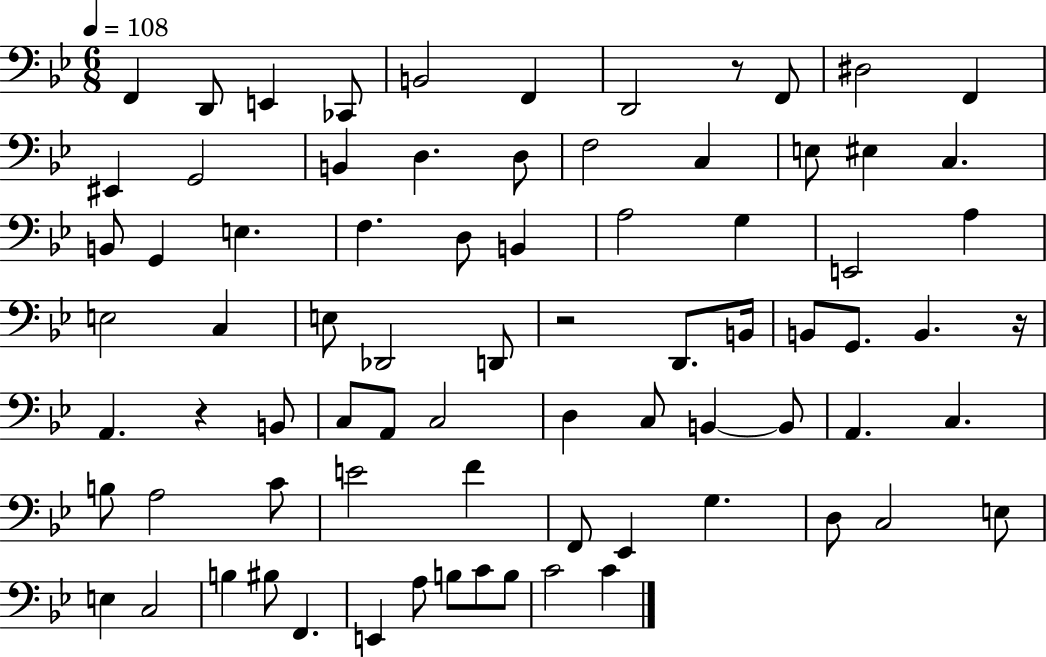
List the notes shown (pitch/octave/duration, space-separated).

F2/q D2/e E2/q Cb2/e B2/h F2/q D2/h R/e F2/e D#3/h F2/q E#2/q G2/h B2/q D3/q. D3/e F3/h C3/q E3/e E#3/q C3/q. B2/e G2/q E3/q. F3/q. D3/e B2/q A3/h G3/q E2/h A3/q E3/h C3/q E3/e Db2/h D2/e R/h D2/e. B2/s B2/e G2/e. B2/q. R/s A2/q. R/q B2/e C3/e A2/e C3/h D3/q C3/e B2/q B2/e A2/q. C3/q. B3/e A3/h C4/e E4/h F4/q F2/e Eb2/q G3/q. D3/e C3/h E3/e E3/q C3/h B3/q B#3/e F2/q. E2/q A3/e B3/e C4/e B3/e C4/h C4/q